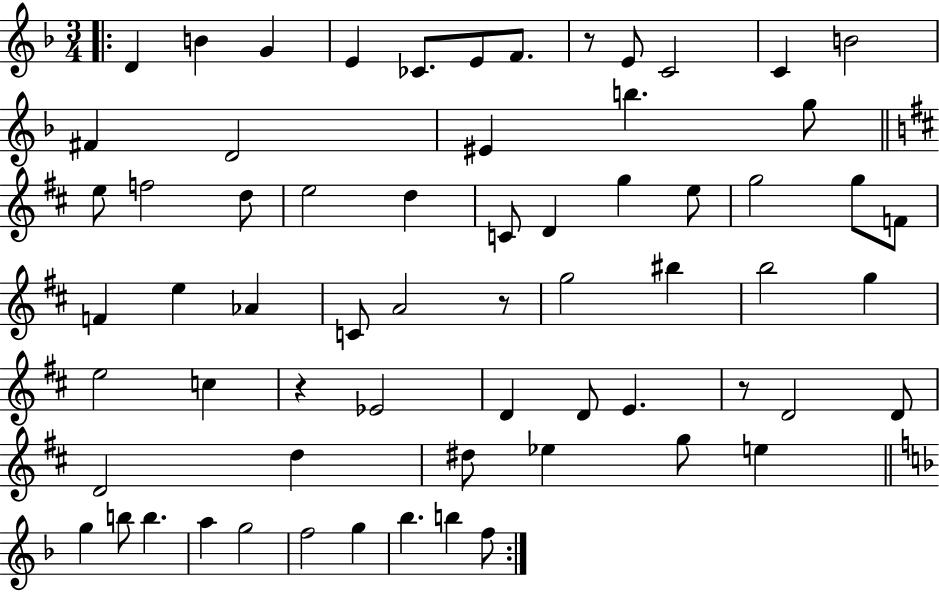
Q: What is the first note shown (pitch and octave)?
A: D4